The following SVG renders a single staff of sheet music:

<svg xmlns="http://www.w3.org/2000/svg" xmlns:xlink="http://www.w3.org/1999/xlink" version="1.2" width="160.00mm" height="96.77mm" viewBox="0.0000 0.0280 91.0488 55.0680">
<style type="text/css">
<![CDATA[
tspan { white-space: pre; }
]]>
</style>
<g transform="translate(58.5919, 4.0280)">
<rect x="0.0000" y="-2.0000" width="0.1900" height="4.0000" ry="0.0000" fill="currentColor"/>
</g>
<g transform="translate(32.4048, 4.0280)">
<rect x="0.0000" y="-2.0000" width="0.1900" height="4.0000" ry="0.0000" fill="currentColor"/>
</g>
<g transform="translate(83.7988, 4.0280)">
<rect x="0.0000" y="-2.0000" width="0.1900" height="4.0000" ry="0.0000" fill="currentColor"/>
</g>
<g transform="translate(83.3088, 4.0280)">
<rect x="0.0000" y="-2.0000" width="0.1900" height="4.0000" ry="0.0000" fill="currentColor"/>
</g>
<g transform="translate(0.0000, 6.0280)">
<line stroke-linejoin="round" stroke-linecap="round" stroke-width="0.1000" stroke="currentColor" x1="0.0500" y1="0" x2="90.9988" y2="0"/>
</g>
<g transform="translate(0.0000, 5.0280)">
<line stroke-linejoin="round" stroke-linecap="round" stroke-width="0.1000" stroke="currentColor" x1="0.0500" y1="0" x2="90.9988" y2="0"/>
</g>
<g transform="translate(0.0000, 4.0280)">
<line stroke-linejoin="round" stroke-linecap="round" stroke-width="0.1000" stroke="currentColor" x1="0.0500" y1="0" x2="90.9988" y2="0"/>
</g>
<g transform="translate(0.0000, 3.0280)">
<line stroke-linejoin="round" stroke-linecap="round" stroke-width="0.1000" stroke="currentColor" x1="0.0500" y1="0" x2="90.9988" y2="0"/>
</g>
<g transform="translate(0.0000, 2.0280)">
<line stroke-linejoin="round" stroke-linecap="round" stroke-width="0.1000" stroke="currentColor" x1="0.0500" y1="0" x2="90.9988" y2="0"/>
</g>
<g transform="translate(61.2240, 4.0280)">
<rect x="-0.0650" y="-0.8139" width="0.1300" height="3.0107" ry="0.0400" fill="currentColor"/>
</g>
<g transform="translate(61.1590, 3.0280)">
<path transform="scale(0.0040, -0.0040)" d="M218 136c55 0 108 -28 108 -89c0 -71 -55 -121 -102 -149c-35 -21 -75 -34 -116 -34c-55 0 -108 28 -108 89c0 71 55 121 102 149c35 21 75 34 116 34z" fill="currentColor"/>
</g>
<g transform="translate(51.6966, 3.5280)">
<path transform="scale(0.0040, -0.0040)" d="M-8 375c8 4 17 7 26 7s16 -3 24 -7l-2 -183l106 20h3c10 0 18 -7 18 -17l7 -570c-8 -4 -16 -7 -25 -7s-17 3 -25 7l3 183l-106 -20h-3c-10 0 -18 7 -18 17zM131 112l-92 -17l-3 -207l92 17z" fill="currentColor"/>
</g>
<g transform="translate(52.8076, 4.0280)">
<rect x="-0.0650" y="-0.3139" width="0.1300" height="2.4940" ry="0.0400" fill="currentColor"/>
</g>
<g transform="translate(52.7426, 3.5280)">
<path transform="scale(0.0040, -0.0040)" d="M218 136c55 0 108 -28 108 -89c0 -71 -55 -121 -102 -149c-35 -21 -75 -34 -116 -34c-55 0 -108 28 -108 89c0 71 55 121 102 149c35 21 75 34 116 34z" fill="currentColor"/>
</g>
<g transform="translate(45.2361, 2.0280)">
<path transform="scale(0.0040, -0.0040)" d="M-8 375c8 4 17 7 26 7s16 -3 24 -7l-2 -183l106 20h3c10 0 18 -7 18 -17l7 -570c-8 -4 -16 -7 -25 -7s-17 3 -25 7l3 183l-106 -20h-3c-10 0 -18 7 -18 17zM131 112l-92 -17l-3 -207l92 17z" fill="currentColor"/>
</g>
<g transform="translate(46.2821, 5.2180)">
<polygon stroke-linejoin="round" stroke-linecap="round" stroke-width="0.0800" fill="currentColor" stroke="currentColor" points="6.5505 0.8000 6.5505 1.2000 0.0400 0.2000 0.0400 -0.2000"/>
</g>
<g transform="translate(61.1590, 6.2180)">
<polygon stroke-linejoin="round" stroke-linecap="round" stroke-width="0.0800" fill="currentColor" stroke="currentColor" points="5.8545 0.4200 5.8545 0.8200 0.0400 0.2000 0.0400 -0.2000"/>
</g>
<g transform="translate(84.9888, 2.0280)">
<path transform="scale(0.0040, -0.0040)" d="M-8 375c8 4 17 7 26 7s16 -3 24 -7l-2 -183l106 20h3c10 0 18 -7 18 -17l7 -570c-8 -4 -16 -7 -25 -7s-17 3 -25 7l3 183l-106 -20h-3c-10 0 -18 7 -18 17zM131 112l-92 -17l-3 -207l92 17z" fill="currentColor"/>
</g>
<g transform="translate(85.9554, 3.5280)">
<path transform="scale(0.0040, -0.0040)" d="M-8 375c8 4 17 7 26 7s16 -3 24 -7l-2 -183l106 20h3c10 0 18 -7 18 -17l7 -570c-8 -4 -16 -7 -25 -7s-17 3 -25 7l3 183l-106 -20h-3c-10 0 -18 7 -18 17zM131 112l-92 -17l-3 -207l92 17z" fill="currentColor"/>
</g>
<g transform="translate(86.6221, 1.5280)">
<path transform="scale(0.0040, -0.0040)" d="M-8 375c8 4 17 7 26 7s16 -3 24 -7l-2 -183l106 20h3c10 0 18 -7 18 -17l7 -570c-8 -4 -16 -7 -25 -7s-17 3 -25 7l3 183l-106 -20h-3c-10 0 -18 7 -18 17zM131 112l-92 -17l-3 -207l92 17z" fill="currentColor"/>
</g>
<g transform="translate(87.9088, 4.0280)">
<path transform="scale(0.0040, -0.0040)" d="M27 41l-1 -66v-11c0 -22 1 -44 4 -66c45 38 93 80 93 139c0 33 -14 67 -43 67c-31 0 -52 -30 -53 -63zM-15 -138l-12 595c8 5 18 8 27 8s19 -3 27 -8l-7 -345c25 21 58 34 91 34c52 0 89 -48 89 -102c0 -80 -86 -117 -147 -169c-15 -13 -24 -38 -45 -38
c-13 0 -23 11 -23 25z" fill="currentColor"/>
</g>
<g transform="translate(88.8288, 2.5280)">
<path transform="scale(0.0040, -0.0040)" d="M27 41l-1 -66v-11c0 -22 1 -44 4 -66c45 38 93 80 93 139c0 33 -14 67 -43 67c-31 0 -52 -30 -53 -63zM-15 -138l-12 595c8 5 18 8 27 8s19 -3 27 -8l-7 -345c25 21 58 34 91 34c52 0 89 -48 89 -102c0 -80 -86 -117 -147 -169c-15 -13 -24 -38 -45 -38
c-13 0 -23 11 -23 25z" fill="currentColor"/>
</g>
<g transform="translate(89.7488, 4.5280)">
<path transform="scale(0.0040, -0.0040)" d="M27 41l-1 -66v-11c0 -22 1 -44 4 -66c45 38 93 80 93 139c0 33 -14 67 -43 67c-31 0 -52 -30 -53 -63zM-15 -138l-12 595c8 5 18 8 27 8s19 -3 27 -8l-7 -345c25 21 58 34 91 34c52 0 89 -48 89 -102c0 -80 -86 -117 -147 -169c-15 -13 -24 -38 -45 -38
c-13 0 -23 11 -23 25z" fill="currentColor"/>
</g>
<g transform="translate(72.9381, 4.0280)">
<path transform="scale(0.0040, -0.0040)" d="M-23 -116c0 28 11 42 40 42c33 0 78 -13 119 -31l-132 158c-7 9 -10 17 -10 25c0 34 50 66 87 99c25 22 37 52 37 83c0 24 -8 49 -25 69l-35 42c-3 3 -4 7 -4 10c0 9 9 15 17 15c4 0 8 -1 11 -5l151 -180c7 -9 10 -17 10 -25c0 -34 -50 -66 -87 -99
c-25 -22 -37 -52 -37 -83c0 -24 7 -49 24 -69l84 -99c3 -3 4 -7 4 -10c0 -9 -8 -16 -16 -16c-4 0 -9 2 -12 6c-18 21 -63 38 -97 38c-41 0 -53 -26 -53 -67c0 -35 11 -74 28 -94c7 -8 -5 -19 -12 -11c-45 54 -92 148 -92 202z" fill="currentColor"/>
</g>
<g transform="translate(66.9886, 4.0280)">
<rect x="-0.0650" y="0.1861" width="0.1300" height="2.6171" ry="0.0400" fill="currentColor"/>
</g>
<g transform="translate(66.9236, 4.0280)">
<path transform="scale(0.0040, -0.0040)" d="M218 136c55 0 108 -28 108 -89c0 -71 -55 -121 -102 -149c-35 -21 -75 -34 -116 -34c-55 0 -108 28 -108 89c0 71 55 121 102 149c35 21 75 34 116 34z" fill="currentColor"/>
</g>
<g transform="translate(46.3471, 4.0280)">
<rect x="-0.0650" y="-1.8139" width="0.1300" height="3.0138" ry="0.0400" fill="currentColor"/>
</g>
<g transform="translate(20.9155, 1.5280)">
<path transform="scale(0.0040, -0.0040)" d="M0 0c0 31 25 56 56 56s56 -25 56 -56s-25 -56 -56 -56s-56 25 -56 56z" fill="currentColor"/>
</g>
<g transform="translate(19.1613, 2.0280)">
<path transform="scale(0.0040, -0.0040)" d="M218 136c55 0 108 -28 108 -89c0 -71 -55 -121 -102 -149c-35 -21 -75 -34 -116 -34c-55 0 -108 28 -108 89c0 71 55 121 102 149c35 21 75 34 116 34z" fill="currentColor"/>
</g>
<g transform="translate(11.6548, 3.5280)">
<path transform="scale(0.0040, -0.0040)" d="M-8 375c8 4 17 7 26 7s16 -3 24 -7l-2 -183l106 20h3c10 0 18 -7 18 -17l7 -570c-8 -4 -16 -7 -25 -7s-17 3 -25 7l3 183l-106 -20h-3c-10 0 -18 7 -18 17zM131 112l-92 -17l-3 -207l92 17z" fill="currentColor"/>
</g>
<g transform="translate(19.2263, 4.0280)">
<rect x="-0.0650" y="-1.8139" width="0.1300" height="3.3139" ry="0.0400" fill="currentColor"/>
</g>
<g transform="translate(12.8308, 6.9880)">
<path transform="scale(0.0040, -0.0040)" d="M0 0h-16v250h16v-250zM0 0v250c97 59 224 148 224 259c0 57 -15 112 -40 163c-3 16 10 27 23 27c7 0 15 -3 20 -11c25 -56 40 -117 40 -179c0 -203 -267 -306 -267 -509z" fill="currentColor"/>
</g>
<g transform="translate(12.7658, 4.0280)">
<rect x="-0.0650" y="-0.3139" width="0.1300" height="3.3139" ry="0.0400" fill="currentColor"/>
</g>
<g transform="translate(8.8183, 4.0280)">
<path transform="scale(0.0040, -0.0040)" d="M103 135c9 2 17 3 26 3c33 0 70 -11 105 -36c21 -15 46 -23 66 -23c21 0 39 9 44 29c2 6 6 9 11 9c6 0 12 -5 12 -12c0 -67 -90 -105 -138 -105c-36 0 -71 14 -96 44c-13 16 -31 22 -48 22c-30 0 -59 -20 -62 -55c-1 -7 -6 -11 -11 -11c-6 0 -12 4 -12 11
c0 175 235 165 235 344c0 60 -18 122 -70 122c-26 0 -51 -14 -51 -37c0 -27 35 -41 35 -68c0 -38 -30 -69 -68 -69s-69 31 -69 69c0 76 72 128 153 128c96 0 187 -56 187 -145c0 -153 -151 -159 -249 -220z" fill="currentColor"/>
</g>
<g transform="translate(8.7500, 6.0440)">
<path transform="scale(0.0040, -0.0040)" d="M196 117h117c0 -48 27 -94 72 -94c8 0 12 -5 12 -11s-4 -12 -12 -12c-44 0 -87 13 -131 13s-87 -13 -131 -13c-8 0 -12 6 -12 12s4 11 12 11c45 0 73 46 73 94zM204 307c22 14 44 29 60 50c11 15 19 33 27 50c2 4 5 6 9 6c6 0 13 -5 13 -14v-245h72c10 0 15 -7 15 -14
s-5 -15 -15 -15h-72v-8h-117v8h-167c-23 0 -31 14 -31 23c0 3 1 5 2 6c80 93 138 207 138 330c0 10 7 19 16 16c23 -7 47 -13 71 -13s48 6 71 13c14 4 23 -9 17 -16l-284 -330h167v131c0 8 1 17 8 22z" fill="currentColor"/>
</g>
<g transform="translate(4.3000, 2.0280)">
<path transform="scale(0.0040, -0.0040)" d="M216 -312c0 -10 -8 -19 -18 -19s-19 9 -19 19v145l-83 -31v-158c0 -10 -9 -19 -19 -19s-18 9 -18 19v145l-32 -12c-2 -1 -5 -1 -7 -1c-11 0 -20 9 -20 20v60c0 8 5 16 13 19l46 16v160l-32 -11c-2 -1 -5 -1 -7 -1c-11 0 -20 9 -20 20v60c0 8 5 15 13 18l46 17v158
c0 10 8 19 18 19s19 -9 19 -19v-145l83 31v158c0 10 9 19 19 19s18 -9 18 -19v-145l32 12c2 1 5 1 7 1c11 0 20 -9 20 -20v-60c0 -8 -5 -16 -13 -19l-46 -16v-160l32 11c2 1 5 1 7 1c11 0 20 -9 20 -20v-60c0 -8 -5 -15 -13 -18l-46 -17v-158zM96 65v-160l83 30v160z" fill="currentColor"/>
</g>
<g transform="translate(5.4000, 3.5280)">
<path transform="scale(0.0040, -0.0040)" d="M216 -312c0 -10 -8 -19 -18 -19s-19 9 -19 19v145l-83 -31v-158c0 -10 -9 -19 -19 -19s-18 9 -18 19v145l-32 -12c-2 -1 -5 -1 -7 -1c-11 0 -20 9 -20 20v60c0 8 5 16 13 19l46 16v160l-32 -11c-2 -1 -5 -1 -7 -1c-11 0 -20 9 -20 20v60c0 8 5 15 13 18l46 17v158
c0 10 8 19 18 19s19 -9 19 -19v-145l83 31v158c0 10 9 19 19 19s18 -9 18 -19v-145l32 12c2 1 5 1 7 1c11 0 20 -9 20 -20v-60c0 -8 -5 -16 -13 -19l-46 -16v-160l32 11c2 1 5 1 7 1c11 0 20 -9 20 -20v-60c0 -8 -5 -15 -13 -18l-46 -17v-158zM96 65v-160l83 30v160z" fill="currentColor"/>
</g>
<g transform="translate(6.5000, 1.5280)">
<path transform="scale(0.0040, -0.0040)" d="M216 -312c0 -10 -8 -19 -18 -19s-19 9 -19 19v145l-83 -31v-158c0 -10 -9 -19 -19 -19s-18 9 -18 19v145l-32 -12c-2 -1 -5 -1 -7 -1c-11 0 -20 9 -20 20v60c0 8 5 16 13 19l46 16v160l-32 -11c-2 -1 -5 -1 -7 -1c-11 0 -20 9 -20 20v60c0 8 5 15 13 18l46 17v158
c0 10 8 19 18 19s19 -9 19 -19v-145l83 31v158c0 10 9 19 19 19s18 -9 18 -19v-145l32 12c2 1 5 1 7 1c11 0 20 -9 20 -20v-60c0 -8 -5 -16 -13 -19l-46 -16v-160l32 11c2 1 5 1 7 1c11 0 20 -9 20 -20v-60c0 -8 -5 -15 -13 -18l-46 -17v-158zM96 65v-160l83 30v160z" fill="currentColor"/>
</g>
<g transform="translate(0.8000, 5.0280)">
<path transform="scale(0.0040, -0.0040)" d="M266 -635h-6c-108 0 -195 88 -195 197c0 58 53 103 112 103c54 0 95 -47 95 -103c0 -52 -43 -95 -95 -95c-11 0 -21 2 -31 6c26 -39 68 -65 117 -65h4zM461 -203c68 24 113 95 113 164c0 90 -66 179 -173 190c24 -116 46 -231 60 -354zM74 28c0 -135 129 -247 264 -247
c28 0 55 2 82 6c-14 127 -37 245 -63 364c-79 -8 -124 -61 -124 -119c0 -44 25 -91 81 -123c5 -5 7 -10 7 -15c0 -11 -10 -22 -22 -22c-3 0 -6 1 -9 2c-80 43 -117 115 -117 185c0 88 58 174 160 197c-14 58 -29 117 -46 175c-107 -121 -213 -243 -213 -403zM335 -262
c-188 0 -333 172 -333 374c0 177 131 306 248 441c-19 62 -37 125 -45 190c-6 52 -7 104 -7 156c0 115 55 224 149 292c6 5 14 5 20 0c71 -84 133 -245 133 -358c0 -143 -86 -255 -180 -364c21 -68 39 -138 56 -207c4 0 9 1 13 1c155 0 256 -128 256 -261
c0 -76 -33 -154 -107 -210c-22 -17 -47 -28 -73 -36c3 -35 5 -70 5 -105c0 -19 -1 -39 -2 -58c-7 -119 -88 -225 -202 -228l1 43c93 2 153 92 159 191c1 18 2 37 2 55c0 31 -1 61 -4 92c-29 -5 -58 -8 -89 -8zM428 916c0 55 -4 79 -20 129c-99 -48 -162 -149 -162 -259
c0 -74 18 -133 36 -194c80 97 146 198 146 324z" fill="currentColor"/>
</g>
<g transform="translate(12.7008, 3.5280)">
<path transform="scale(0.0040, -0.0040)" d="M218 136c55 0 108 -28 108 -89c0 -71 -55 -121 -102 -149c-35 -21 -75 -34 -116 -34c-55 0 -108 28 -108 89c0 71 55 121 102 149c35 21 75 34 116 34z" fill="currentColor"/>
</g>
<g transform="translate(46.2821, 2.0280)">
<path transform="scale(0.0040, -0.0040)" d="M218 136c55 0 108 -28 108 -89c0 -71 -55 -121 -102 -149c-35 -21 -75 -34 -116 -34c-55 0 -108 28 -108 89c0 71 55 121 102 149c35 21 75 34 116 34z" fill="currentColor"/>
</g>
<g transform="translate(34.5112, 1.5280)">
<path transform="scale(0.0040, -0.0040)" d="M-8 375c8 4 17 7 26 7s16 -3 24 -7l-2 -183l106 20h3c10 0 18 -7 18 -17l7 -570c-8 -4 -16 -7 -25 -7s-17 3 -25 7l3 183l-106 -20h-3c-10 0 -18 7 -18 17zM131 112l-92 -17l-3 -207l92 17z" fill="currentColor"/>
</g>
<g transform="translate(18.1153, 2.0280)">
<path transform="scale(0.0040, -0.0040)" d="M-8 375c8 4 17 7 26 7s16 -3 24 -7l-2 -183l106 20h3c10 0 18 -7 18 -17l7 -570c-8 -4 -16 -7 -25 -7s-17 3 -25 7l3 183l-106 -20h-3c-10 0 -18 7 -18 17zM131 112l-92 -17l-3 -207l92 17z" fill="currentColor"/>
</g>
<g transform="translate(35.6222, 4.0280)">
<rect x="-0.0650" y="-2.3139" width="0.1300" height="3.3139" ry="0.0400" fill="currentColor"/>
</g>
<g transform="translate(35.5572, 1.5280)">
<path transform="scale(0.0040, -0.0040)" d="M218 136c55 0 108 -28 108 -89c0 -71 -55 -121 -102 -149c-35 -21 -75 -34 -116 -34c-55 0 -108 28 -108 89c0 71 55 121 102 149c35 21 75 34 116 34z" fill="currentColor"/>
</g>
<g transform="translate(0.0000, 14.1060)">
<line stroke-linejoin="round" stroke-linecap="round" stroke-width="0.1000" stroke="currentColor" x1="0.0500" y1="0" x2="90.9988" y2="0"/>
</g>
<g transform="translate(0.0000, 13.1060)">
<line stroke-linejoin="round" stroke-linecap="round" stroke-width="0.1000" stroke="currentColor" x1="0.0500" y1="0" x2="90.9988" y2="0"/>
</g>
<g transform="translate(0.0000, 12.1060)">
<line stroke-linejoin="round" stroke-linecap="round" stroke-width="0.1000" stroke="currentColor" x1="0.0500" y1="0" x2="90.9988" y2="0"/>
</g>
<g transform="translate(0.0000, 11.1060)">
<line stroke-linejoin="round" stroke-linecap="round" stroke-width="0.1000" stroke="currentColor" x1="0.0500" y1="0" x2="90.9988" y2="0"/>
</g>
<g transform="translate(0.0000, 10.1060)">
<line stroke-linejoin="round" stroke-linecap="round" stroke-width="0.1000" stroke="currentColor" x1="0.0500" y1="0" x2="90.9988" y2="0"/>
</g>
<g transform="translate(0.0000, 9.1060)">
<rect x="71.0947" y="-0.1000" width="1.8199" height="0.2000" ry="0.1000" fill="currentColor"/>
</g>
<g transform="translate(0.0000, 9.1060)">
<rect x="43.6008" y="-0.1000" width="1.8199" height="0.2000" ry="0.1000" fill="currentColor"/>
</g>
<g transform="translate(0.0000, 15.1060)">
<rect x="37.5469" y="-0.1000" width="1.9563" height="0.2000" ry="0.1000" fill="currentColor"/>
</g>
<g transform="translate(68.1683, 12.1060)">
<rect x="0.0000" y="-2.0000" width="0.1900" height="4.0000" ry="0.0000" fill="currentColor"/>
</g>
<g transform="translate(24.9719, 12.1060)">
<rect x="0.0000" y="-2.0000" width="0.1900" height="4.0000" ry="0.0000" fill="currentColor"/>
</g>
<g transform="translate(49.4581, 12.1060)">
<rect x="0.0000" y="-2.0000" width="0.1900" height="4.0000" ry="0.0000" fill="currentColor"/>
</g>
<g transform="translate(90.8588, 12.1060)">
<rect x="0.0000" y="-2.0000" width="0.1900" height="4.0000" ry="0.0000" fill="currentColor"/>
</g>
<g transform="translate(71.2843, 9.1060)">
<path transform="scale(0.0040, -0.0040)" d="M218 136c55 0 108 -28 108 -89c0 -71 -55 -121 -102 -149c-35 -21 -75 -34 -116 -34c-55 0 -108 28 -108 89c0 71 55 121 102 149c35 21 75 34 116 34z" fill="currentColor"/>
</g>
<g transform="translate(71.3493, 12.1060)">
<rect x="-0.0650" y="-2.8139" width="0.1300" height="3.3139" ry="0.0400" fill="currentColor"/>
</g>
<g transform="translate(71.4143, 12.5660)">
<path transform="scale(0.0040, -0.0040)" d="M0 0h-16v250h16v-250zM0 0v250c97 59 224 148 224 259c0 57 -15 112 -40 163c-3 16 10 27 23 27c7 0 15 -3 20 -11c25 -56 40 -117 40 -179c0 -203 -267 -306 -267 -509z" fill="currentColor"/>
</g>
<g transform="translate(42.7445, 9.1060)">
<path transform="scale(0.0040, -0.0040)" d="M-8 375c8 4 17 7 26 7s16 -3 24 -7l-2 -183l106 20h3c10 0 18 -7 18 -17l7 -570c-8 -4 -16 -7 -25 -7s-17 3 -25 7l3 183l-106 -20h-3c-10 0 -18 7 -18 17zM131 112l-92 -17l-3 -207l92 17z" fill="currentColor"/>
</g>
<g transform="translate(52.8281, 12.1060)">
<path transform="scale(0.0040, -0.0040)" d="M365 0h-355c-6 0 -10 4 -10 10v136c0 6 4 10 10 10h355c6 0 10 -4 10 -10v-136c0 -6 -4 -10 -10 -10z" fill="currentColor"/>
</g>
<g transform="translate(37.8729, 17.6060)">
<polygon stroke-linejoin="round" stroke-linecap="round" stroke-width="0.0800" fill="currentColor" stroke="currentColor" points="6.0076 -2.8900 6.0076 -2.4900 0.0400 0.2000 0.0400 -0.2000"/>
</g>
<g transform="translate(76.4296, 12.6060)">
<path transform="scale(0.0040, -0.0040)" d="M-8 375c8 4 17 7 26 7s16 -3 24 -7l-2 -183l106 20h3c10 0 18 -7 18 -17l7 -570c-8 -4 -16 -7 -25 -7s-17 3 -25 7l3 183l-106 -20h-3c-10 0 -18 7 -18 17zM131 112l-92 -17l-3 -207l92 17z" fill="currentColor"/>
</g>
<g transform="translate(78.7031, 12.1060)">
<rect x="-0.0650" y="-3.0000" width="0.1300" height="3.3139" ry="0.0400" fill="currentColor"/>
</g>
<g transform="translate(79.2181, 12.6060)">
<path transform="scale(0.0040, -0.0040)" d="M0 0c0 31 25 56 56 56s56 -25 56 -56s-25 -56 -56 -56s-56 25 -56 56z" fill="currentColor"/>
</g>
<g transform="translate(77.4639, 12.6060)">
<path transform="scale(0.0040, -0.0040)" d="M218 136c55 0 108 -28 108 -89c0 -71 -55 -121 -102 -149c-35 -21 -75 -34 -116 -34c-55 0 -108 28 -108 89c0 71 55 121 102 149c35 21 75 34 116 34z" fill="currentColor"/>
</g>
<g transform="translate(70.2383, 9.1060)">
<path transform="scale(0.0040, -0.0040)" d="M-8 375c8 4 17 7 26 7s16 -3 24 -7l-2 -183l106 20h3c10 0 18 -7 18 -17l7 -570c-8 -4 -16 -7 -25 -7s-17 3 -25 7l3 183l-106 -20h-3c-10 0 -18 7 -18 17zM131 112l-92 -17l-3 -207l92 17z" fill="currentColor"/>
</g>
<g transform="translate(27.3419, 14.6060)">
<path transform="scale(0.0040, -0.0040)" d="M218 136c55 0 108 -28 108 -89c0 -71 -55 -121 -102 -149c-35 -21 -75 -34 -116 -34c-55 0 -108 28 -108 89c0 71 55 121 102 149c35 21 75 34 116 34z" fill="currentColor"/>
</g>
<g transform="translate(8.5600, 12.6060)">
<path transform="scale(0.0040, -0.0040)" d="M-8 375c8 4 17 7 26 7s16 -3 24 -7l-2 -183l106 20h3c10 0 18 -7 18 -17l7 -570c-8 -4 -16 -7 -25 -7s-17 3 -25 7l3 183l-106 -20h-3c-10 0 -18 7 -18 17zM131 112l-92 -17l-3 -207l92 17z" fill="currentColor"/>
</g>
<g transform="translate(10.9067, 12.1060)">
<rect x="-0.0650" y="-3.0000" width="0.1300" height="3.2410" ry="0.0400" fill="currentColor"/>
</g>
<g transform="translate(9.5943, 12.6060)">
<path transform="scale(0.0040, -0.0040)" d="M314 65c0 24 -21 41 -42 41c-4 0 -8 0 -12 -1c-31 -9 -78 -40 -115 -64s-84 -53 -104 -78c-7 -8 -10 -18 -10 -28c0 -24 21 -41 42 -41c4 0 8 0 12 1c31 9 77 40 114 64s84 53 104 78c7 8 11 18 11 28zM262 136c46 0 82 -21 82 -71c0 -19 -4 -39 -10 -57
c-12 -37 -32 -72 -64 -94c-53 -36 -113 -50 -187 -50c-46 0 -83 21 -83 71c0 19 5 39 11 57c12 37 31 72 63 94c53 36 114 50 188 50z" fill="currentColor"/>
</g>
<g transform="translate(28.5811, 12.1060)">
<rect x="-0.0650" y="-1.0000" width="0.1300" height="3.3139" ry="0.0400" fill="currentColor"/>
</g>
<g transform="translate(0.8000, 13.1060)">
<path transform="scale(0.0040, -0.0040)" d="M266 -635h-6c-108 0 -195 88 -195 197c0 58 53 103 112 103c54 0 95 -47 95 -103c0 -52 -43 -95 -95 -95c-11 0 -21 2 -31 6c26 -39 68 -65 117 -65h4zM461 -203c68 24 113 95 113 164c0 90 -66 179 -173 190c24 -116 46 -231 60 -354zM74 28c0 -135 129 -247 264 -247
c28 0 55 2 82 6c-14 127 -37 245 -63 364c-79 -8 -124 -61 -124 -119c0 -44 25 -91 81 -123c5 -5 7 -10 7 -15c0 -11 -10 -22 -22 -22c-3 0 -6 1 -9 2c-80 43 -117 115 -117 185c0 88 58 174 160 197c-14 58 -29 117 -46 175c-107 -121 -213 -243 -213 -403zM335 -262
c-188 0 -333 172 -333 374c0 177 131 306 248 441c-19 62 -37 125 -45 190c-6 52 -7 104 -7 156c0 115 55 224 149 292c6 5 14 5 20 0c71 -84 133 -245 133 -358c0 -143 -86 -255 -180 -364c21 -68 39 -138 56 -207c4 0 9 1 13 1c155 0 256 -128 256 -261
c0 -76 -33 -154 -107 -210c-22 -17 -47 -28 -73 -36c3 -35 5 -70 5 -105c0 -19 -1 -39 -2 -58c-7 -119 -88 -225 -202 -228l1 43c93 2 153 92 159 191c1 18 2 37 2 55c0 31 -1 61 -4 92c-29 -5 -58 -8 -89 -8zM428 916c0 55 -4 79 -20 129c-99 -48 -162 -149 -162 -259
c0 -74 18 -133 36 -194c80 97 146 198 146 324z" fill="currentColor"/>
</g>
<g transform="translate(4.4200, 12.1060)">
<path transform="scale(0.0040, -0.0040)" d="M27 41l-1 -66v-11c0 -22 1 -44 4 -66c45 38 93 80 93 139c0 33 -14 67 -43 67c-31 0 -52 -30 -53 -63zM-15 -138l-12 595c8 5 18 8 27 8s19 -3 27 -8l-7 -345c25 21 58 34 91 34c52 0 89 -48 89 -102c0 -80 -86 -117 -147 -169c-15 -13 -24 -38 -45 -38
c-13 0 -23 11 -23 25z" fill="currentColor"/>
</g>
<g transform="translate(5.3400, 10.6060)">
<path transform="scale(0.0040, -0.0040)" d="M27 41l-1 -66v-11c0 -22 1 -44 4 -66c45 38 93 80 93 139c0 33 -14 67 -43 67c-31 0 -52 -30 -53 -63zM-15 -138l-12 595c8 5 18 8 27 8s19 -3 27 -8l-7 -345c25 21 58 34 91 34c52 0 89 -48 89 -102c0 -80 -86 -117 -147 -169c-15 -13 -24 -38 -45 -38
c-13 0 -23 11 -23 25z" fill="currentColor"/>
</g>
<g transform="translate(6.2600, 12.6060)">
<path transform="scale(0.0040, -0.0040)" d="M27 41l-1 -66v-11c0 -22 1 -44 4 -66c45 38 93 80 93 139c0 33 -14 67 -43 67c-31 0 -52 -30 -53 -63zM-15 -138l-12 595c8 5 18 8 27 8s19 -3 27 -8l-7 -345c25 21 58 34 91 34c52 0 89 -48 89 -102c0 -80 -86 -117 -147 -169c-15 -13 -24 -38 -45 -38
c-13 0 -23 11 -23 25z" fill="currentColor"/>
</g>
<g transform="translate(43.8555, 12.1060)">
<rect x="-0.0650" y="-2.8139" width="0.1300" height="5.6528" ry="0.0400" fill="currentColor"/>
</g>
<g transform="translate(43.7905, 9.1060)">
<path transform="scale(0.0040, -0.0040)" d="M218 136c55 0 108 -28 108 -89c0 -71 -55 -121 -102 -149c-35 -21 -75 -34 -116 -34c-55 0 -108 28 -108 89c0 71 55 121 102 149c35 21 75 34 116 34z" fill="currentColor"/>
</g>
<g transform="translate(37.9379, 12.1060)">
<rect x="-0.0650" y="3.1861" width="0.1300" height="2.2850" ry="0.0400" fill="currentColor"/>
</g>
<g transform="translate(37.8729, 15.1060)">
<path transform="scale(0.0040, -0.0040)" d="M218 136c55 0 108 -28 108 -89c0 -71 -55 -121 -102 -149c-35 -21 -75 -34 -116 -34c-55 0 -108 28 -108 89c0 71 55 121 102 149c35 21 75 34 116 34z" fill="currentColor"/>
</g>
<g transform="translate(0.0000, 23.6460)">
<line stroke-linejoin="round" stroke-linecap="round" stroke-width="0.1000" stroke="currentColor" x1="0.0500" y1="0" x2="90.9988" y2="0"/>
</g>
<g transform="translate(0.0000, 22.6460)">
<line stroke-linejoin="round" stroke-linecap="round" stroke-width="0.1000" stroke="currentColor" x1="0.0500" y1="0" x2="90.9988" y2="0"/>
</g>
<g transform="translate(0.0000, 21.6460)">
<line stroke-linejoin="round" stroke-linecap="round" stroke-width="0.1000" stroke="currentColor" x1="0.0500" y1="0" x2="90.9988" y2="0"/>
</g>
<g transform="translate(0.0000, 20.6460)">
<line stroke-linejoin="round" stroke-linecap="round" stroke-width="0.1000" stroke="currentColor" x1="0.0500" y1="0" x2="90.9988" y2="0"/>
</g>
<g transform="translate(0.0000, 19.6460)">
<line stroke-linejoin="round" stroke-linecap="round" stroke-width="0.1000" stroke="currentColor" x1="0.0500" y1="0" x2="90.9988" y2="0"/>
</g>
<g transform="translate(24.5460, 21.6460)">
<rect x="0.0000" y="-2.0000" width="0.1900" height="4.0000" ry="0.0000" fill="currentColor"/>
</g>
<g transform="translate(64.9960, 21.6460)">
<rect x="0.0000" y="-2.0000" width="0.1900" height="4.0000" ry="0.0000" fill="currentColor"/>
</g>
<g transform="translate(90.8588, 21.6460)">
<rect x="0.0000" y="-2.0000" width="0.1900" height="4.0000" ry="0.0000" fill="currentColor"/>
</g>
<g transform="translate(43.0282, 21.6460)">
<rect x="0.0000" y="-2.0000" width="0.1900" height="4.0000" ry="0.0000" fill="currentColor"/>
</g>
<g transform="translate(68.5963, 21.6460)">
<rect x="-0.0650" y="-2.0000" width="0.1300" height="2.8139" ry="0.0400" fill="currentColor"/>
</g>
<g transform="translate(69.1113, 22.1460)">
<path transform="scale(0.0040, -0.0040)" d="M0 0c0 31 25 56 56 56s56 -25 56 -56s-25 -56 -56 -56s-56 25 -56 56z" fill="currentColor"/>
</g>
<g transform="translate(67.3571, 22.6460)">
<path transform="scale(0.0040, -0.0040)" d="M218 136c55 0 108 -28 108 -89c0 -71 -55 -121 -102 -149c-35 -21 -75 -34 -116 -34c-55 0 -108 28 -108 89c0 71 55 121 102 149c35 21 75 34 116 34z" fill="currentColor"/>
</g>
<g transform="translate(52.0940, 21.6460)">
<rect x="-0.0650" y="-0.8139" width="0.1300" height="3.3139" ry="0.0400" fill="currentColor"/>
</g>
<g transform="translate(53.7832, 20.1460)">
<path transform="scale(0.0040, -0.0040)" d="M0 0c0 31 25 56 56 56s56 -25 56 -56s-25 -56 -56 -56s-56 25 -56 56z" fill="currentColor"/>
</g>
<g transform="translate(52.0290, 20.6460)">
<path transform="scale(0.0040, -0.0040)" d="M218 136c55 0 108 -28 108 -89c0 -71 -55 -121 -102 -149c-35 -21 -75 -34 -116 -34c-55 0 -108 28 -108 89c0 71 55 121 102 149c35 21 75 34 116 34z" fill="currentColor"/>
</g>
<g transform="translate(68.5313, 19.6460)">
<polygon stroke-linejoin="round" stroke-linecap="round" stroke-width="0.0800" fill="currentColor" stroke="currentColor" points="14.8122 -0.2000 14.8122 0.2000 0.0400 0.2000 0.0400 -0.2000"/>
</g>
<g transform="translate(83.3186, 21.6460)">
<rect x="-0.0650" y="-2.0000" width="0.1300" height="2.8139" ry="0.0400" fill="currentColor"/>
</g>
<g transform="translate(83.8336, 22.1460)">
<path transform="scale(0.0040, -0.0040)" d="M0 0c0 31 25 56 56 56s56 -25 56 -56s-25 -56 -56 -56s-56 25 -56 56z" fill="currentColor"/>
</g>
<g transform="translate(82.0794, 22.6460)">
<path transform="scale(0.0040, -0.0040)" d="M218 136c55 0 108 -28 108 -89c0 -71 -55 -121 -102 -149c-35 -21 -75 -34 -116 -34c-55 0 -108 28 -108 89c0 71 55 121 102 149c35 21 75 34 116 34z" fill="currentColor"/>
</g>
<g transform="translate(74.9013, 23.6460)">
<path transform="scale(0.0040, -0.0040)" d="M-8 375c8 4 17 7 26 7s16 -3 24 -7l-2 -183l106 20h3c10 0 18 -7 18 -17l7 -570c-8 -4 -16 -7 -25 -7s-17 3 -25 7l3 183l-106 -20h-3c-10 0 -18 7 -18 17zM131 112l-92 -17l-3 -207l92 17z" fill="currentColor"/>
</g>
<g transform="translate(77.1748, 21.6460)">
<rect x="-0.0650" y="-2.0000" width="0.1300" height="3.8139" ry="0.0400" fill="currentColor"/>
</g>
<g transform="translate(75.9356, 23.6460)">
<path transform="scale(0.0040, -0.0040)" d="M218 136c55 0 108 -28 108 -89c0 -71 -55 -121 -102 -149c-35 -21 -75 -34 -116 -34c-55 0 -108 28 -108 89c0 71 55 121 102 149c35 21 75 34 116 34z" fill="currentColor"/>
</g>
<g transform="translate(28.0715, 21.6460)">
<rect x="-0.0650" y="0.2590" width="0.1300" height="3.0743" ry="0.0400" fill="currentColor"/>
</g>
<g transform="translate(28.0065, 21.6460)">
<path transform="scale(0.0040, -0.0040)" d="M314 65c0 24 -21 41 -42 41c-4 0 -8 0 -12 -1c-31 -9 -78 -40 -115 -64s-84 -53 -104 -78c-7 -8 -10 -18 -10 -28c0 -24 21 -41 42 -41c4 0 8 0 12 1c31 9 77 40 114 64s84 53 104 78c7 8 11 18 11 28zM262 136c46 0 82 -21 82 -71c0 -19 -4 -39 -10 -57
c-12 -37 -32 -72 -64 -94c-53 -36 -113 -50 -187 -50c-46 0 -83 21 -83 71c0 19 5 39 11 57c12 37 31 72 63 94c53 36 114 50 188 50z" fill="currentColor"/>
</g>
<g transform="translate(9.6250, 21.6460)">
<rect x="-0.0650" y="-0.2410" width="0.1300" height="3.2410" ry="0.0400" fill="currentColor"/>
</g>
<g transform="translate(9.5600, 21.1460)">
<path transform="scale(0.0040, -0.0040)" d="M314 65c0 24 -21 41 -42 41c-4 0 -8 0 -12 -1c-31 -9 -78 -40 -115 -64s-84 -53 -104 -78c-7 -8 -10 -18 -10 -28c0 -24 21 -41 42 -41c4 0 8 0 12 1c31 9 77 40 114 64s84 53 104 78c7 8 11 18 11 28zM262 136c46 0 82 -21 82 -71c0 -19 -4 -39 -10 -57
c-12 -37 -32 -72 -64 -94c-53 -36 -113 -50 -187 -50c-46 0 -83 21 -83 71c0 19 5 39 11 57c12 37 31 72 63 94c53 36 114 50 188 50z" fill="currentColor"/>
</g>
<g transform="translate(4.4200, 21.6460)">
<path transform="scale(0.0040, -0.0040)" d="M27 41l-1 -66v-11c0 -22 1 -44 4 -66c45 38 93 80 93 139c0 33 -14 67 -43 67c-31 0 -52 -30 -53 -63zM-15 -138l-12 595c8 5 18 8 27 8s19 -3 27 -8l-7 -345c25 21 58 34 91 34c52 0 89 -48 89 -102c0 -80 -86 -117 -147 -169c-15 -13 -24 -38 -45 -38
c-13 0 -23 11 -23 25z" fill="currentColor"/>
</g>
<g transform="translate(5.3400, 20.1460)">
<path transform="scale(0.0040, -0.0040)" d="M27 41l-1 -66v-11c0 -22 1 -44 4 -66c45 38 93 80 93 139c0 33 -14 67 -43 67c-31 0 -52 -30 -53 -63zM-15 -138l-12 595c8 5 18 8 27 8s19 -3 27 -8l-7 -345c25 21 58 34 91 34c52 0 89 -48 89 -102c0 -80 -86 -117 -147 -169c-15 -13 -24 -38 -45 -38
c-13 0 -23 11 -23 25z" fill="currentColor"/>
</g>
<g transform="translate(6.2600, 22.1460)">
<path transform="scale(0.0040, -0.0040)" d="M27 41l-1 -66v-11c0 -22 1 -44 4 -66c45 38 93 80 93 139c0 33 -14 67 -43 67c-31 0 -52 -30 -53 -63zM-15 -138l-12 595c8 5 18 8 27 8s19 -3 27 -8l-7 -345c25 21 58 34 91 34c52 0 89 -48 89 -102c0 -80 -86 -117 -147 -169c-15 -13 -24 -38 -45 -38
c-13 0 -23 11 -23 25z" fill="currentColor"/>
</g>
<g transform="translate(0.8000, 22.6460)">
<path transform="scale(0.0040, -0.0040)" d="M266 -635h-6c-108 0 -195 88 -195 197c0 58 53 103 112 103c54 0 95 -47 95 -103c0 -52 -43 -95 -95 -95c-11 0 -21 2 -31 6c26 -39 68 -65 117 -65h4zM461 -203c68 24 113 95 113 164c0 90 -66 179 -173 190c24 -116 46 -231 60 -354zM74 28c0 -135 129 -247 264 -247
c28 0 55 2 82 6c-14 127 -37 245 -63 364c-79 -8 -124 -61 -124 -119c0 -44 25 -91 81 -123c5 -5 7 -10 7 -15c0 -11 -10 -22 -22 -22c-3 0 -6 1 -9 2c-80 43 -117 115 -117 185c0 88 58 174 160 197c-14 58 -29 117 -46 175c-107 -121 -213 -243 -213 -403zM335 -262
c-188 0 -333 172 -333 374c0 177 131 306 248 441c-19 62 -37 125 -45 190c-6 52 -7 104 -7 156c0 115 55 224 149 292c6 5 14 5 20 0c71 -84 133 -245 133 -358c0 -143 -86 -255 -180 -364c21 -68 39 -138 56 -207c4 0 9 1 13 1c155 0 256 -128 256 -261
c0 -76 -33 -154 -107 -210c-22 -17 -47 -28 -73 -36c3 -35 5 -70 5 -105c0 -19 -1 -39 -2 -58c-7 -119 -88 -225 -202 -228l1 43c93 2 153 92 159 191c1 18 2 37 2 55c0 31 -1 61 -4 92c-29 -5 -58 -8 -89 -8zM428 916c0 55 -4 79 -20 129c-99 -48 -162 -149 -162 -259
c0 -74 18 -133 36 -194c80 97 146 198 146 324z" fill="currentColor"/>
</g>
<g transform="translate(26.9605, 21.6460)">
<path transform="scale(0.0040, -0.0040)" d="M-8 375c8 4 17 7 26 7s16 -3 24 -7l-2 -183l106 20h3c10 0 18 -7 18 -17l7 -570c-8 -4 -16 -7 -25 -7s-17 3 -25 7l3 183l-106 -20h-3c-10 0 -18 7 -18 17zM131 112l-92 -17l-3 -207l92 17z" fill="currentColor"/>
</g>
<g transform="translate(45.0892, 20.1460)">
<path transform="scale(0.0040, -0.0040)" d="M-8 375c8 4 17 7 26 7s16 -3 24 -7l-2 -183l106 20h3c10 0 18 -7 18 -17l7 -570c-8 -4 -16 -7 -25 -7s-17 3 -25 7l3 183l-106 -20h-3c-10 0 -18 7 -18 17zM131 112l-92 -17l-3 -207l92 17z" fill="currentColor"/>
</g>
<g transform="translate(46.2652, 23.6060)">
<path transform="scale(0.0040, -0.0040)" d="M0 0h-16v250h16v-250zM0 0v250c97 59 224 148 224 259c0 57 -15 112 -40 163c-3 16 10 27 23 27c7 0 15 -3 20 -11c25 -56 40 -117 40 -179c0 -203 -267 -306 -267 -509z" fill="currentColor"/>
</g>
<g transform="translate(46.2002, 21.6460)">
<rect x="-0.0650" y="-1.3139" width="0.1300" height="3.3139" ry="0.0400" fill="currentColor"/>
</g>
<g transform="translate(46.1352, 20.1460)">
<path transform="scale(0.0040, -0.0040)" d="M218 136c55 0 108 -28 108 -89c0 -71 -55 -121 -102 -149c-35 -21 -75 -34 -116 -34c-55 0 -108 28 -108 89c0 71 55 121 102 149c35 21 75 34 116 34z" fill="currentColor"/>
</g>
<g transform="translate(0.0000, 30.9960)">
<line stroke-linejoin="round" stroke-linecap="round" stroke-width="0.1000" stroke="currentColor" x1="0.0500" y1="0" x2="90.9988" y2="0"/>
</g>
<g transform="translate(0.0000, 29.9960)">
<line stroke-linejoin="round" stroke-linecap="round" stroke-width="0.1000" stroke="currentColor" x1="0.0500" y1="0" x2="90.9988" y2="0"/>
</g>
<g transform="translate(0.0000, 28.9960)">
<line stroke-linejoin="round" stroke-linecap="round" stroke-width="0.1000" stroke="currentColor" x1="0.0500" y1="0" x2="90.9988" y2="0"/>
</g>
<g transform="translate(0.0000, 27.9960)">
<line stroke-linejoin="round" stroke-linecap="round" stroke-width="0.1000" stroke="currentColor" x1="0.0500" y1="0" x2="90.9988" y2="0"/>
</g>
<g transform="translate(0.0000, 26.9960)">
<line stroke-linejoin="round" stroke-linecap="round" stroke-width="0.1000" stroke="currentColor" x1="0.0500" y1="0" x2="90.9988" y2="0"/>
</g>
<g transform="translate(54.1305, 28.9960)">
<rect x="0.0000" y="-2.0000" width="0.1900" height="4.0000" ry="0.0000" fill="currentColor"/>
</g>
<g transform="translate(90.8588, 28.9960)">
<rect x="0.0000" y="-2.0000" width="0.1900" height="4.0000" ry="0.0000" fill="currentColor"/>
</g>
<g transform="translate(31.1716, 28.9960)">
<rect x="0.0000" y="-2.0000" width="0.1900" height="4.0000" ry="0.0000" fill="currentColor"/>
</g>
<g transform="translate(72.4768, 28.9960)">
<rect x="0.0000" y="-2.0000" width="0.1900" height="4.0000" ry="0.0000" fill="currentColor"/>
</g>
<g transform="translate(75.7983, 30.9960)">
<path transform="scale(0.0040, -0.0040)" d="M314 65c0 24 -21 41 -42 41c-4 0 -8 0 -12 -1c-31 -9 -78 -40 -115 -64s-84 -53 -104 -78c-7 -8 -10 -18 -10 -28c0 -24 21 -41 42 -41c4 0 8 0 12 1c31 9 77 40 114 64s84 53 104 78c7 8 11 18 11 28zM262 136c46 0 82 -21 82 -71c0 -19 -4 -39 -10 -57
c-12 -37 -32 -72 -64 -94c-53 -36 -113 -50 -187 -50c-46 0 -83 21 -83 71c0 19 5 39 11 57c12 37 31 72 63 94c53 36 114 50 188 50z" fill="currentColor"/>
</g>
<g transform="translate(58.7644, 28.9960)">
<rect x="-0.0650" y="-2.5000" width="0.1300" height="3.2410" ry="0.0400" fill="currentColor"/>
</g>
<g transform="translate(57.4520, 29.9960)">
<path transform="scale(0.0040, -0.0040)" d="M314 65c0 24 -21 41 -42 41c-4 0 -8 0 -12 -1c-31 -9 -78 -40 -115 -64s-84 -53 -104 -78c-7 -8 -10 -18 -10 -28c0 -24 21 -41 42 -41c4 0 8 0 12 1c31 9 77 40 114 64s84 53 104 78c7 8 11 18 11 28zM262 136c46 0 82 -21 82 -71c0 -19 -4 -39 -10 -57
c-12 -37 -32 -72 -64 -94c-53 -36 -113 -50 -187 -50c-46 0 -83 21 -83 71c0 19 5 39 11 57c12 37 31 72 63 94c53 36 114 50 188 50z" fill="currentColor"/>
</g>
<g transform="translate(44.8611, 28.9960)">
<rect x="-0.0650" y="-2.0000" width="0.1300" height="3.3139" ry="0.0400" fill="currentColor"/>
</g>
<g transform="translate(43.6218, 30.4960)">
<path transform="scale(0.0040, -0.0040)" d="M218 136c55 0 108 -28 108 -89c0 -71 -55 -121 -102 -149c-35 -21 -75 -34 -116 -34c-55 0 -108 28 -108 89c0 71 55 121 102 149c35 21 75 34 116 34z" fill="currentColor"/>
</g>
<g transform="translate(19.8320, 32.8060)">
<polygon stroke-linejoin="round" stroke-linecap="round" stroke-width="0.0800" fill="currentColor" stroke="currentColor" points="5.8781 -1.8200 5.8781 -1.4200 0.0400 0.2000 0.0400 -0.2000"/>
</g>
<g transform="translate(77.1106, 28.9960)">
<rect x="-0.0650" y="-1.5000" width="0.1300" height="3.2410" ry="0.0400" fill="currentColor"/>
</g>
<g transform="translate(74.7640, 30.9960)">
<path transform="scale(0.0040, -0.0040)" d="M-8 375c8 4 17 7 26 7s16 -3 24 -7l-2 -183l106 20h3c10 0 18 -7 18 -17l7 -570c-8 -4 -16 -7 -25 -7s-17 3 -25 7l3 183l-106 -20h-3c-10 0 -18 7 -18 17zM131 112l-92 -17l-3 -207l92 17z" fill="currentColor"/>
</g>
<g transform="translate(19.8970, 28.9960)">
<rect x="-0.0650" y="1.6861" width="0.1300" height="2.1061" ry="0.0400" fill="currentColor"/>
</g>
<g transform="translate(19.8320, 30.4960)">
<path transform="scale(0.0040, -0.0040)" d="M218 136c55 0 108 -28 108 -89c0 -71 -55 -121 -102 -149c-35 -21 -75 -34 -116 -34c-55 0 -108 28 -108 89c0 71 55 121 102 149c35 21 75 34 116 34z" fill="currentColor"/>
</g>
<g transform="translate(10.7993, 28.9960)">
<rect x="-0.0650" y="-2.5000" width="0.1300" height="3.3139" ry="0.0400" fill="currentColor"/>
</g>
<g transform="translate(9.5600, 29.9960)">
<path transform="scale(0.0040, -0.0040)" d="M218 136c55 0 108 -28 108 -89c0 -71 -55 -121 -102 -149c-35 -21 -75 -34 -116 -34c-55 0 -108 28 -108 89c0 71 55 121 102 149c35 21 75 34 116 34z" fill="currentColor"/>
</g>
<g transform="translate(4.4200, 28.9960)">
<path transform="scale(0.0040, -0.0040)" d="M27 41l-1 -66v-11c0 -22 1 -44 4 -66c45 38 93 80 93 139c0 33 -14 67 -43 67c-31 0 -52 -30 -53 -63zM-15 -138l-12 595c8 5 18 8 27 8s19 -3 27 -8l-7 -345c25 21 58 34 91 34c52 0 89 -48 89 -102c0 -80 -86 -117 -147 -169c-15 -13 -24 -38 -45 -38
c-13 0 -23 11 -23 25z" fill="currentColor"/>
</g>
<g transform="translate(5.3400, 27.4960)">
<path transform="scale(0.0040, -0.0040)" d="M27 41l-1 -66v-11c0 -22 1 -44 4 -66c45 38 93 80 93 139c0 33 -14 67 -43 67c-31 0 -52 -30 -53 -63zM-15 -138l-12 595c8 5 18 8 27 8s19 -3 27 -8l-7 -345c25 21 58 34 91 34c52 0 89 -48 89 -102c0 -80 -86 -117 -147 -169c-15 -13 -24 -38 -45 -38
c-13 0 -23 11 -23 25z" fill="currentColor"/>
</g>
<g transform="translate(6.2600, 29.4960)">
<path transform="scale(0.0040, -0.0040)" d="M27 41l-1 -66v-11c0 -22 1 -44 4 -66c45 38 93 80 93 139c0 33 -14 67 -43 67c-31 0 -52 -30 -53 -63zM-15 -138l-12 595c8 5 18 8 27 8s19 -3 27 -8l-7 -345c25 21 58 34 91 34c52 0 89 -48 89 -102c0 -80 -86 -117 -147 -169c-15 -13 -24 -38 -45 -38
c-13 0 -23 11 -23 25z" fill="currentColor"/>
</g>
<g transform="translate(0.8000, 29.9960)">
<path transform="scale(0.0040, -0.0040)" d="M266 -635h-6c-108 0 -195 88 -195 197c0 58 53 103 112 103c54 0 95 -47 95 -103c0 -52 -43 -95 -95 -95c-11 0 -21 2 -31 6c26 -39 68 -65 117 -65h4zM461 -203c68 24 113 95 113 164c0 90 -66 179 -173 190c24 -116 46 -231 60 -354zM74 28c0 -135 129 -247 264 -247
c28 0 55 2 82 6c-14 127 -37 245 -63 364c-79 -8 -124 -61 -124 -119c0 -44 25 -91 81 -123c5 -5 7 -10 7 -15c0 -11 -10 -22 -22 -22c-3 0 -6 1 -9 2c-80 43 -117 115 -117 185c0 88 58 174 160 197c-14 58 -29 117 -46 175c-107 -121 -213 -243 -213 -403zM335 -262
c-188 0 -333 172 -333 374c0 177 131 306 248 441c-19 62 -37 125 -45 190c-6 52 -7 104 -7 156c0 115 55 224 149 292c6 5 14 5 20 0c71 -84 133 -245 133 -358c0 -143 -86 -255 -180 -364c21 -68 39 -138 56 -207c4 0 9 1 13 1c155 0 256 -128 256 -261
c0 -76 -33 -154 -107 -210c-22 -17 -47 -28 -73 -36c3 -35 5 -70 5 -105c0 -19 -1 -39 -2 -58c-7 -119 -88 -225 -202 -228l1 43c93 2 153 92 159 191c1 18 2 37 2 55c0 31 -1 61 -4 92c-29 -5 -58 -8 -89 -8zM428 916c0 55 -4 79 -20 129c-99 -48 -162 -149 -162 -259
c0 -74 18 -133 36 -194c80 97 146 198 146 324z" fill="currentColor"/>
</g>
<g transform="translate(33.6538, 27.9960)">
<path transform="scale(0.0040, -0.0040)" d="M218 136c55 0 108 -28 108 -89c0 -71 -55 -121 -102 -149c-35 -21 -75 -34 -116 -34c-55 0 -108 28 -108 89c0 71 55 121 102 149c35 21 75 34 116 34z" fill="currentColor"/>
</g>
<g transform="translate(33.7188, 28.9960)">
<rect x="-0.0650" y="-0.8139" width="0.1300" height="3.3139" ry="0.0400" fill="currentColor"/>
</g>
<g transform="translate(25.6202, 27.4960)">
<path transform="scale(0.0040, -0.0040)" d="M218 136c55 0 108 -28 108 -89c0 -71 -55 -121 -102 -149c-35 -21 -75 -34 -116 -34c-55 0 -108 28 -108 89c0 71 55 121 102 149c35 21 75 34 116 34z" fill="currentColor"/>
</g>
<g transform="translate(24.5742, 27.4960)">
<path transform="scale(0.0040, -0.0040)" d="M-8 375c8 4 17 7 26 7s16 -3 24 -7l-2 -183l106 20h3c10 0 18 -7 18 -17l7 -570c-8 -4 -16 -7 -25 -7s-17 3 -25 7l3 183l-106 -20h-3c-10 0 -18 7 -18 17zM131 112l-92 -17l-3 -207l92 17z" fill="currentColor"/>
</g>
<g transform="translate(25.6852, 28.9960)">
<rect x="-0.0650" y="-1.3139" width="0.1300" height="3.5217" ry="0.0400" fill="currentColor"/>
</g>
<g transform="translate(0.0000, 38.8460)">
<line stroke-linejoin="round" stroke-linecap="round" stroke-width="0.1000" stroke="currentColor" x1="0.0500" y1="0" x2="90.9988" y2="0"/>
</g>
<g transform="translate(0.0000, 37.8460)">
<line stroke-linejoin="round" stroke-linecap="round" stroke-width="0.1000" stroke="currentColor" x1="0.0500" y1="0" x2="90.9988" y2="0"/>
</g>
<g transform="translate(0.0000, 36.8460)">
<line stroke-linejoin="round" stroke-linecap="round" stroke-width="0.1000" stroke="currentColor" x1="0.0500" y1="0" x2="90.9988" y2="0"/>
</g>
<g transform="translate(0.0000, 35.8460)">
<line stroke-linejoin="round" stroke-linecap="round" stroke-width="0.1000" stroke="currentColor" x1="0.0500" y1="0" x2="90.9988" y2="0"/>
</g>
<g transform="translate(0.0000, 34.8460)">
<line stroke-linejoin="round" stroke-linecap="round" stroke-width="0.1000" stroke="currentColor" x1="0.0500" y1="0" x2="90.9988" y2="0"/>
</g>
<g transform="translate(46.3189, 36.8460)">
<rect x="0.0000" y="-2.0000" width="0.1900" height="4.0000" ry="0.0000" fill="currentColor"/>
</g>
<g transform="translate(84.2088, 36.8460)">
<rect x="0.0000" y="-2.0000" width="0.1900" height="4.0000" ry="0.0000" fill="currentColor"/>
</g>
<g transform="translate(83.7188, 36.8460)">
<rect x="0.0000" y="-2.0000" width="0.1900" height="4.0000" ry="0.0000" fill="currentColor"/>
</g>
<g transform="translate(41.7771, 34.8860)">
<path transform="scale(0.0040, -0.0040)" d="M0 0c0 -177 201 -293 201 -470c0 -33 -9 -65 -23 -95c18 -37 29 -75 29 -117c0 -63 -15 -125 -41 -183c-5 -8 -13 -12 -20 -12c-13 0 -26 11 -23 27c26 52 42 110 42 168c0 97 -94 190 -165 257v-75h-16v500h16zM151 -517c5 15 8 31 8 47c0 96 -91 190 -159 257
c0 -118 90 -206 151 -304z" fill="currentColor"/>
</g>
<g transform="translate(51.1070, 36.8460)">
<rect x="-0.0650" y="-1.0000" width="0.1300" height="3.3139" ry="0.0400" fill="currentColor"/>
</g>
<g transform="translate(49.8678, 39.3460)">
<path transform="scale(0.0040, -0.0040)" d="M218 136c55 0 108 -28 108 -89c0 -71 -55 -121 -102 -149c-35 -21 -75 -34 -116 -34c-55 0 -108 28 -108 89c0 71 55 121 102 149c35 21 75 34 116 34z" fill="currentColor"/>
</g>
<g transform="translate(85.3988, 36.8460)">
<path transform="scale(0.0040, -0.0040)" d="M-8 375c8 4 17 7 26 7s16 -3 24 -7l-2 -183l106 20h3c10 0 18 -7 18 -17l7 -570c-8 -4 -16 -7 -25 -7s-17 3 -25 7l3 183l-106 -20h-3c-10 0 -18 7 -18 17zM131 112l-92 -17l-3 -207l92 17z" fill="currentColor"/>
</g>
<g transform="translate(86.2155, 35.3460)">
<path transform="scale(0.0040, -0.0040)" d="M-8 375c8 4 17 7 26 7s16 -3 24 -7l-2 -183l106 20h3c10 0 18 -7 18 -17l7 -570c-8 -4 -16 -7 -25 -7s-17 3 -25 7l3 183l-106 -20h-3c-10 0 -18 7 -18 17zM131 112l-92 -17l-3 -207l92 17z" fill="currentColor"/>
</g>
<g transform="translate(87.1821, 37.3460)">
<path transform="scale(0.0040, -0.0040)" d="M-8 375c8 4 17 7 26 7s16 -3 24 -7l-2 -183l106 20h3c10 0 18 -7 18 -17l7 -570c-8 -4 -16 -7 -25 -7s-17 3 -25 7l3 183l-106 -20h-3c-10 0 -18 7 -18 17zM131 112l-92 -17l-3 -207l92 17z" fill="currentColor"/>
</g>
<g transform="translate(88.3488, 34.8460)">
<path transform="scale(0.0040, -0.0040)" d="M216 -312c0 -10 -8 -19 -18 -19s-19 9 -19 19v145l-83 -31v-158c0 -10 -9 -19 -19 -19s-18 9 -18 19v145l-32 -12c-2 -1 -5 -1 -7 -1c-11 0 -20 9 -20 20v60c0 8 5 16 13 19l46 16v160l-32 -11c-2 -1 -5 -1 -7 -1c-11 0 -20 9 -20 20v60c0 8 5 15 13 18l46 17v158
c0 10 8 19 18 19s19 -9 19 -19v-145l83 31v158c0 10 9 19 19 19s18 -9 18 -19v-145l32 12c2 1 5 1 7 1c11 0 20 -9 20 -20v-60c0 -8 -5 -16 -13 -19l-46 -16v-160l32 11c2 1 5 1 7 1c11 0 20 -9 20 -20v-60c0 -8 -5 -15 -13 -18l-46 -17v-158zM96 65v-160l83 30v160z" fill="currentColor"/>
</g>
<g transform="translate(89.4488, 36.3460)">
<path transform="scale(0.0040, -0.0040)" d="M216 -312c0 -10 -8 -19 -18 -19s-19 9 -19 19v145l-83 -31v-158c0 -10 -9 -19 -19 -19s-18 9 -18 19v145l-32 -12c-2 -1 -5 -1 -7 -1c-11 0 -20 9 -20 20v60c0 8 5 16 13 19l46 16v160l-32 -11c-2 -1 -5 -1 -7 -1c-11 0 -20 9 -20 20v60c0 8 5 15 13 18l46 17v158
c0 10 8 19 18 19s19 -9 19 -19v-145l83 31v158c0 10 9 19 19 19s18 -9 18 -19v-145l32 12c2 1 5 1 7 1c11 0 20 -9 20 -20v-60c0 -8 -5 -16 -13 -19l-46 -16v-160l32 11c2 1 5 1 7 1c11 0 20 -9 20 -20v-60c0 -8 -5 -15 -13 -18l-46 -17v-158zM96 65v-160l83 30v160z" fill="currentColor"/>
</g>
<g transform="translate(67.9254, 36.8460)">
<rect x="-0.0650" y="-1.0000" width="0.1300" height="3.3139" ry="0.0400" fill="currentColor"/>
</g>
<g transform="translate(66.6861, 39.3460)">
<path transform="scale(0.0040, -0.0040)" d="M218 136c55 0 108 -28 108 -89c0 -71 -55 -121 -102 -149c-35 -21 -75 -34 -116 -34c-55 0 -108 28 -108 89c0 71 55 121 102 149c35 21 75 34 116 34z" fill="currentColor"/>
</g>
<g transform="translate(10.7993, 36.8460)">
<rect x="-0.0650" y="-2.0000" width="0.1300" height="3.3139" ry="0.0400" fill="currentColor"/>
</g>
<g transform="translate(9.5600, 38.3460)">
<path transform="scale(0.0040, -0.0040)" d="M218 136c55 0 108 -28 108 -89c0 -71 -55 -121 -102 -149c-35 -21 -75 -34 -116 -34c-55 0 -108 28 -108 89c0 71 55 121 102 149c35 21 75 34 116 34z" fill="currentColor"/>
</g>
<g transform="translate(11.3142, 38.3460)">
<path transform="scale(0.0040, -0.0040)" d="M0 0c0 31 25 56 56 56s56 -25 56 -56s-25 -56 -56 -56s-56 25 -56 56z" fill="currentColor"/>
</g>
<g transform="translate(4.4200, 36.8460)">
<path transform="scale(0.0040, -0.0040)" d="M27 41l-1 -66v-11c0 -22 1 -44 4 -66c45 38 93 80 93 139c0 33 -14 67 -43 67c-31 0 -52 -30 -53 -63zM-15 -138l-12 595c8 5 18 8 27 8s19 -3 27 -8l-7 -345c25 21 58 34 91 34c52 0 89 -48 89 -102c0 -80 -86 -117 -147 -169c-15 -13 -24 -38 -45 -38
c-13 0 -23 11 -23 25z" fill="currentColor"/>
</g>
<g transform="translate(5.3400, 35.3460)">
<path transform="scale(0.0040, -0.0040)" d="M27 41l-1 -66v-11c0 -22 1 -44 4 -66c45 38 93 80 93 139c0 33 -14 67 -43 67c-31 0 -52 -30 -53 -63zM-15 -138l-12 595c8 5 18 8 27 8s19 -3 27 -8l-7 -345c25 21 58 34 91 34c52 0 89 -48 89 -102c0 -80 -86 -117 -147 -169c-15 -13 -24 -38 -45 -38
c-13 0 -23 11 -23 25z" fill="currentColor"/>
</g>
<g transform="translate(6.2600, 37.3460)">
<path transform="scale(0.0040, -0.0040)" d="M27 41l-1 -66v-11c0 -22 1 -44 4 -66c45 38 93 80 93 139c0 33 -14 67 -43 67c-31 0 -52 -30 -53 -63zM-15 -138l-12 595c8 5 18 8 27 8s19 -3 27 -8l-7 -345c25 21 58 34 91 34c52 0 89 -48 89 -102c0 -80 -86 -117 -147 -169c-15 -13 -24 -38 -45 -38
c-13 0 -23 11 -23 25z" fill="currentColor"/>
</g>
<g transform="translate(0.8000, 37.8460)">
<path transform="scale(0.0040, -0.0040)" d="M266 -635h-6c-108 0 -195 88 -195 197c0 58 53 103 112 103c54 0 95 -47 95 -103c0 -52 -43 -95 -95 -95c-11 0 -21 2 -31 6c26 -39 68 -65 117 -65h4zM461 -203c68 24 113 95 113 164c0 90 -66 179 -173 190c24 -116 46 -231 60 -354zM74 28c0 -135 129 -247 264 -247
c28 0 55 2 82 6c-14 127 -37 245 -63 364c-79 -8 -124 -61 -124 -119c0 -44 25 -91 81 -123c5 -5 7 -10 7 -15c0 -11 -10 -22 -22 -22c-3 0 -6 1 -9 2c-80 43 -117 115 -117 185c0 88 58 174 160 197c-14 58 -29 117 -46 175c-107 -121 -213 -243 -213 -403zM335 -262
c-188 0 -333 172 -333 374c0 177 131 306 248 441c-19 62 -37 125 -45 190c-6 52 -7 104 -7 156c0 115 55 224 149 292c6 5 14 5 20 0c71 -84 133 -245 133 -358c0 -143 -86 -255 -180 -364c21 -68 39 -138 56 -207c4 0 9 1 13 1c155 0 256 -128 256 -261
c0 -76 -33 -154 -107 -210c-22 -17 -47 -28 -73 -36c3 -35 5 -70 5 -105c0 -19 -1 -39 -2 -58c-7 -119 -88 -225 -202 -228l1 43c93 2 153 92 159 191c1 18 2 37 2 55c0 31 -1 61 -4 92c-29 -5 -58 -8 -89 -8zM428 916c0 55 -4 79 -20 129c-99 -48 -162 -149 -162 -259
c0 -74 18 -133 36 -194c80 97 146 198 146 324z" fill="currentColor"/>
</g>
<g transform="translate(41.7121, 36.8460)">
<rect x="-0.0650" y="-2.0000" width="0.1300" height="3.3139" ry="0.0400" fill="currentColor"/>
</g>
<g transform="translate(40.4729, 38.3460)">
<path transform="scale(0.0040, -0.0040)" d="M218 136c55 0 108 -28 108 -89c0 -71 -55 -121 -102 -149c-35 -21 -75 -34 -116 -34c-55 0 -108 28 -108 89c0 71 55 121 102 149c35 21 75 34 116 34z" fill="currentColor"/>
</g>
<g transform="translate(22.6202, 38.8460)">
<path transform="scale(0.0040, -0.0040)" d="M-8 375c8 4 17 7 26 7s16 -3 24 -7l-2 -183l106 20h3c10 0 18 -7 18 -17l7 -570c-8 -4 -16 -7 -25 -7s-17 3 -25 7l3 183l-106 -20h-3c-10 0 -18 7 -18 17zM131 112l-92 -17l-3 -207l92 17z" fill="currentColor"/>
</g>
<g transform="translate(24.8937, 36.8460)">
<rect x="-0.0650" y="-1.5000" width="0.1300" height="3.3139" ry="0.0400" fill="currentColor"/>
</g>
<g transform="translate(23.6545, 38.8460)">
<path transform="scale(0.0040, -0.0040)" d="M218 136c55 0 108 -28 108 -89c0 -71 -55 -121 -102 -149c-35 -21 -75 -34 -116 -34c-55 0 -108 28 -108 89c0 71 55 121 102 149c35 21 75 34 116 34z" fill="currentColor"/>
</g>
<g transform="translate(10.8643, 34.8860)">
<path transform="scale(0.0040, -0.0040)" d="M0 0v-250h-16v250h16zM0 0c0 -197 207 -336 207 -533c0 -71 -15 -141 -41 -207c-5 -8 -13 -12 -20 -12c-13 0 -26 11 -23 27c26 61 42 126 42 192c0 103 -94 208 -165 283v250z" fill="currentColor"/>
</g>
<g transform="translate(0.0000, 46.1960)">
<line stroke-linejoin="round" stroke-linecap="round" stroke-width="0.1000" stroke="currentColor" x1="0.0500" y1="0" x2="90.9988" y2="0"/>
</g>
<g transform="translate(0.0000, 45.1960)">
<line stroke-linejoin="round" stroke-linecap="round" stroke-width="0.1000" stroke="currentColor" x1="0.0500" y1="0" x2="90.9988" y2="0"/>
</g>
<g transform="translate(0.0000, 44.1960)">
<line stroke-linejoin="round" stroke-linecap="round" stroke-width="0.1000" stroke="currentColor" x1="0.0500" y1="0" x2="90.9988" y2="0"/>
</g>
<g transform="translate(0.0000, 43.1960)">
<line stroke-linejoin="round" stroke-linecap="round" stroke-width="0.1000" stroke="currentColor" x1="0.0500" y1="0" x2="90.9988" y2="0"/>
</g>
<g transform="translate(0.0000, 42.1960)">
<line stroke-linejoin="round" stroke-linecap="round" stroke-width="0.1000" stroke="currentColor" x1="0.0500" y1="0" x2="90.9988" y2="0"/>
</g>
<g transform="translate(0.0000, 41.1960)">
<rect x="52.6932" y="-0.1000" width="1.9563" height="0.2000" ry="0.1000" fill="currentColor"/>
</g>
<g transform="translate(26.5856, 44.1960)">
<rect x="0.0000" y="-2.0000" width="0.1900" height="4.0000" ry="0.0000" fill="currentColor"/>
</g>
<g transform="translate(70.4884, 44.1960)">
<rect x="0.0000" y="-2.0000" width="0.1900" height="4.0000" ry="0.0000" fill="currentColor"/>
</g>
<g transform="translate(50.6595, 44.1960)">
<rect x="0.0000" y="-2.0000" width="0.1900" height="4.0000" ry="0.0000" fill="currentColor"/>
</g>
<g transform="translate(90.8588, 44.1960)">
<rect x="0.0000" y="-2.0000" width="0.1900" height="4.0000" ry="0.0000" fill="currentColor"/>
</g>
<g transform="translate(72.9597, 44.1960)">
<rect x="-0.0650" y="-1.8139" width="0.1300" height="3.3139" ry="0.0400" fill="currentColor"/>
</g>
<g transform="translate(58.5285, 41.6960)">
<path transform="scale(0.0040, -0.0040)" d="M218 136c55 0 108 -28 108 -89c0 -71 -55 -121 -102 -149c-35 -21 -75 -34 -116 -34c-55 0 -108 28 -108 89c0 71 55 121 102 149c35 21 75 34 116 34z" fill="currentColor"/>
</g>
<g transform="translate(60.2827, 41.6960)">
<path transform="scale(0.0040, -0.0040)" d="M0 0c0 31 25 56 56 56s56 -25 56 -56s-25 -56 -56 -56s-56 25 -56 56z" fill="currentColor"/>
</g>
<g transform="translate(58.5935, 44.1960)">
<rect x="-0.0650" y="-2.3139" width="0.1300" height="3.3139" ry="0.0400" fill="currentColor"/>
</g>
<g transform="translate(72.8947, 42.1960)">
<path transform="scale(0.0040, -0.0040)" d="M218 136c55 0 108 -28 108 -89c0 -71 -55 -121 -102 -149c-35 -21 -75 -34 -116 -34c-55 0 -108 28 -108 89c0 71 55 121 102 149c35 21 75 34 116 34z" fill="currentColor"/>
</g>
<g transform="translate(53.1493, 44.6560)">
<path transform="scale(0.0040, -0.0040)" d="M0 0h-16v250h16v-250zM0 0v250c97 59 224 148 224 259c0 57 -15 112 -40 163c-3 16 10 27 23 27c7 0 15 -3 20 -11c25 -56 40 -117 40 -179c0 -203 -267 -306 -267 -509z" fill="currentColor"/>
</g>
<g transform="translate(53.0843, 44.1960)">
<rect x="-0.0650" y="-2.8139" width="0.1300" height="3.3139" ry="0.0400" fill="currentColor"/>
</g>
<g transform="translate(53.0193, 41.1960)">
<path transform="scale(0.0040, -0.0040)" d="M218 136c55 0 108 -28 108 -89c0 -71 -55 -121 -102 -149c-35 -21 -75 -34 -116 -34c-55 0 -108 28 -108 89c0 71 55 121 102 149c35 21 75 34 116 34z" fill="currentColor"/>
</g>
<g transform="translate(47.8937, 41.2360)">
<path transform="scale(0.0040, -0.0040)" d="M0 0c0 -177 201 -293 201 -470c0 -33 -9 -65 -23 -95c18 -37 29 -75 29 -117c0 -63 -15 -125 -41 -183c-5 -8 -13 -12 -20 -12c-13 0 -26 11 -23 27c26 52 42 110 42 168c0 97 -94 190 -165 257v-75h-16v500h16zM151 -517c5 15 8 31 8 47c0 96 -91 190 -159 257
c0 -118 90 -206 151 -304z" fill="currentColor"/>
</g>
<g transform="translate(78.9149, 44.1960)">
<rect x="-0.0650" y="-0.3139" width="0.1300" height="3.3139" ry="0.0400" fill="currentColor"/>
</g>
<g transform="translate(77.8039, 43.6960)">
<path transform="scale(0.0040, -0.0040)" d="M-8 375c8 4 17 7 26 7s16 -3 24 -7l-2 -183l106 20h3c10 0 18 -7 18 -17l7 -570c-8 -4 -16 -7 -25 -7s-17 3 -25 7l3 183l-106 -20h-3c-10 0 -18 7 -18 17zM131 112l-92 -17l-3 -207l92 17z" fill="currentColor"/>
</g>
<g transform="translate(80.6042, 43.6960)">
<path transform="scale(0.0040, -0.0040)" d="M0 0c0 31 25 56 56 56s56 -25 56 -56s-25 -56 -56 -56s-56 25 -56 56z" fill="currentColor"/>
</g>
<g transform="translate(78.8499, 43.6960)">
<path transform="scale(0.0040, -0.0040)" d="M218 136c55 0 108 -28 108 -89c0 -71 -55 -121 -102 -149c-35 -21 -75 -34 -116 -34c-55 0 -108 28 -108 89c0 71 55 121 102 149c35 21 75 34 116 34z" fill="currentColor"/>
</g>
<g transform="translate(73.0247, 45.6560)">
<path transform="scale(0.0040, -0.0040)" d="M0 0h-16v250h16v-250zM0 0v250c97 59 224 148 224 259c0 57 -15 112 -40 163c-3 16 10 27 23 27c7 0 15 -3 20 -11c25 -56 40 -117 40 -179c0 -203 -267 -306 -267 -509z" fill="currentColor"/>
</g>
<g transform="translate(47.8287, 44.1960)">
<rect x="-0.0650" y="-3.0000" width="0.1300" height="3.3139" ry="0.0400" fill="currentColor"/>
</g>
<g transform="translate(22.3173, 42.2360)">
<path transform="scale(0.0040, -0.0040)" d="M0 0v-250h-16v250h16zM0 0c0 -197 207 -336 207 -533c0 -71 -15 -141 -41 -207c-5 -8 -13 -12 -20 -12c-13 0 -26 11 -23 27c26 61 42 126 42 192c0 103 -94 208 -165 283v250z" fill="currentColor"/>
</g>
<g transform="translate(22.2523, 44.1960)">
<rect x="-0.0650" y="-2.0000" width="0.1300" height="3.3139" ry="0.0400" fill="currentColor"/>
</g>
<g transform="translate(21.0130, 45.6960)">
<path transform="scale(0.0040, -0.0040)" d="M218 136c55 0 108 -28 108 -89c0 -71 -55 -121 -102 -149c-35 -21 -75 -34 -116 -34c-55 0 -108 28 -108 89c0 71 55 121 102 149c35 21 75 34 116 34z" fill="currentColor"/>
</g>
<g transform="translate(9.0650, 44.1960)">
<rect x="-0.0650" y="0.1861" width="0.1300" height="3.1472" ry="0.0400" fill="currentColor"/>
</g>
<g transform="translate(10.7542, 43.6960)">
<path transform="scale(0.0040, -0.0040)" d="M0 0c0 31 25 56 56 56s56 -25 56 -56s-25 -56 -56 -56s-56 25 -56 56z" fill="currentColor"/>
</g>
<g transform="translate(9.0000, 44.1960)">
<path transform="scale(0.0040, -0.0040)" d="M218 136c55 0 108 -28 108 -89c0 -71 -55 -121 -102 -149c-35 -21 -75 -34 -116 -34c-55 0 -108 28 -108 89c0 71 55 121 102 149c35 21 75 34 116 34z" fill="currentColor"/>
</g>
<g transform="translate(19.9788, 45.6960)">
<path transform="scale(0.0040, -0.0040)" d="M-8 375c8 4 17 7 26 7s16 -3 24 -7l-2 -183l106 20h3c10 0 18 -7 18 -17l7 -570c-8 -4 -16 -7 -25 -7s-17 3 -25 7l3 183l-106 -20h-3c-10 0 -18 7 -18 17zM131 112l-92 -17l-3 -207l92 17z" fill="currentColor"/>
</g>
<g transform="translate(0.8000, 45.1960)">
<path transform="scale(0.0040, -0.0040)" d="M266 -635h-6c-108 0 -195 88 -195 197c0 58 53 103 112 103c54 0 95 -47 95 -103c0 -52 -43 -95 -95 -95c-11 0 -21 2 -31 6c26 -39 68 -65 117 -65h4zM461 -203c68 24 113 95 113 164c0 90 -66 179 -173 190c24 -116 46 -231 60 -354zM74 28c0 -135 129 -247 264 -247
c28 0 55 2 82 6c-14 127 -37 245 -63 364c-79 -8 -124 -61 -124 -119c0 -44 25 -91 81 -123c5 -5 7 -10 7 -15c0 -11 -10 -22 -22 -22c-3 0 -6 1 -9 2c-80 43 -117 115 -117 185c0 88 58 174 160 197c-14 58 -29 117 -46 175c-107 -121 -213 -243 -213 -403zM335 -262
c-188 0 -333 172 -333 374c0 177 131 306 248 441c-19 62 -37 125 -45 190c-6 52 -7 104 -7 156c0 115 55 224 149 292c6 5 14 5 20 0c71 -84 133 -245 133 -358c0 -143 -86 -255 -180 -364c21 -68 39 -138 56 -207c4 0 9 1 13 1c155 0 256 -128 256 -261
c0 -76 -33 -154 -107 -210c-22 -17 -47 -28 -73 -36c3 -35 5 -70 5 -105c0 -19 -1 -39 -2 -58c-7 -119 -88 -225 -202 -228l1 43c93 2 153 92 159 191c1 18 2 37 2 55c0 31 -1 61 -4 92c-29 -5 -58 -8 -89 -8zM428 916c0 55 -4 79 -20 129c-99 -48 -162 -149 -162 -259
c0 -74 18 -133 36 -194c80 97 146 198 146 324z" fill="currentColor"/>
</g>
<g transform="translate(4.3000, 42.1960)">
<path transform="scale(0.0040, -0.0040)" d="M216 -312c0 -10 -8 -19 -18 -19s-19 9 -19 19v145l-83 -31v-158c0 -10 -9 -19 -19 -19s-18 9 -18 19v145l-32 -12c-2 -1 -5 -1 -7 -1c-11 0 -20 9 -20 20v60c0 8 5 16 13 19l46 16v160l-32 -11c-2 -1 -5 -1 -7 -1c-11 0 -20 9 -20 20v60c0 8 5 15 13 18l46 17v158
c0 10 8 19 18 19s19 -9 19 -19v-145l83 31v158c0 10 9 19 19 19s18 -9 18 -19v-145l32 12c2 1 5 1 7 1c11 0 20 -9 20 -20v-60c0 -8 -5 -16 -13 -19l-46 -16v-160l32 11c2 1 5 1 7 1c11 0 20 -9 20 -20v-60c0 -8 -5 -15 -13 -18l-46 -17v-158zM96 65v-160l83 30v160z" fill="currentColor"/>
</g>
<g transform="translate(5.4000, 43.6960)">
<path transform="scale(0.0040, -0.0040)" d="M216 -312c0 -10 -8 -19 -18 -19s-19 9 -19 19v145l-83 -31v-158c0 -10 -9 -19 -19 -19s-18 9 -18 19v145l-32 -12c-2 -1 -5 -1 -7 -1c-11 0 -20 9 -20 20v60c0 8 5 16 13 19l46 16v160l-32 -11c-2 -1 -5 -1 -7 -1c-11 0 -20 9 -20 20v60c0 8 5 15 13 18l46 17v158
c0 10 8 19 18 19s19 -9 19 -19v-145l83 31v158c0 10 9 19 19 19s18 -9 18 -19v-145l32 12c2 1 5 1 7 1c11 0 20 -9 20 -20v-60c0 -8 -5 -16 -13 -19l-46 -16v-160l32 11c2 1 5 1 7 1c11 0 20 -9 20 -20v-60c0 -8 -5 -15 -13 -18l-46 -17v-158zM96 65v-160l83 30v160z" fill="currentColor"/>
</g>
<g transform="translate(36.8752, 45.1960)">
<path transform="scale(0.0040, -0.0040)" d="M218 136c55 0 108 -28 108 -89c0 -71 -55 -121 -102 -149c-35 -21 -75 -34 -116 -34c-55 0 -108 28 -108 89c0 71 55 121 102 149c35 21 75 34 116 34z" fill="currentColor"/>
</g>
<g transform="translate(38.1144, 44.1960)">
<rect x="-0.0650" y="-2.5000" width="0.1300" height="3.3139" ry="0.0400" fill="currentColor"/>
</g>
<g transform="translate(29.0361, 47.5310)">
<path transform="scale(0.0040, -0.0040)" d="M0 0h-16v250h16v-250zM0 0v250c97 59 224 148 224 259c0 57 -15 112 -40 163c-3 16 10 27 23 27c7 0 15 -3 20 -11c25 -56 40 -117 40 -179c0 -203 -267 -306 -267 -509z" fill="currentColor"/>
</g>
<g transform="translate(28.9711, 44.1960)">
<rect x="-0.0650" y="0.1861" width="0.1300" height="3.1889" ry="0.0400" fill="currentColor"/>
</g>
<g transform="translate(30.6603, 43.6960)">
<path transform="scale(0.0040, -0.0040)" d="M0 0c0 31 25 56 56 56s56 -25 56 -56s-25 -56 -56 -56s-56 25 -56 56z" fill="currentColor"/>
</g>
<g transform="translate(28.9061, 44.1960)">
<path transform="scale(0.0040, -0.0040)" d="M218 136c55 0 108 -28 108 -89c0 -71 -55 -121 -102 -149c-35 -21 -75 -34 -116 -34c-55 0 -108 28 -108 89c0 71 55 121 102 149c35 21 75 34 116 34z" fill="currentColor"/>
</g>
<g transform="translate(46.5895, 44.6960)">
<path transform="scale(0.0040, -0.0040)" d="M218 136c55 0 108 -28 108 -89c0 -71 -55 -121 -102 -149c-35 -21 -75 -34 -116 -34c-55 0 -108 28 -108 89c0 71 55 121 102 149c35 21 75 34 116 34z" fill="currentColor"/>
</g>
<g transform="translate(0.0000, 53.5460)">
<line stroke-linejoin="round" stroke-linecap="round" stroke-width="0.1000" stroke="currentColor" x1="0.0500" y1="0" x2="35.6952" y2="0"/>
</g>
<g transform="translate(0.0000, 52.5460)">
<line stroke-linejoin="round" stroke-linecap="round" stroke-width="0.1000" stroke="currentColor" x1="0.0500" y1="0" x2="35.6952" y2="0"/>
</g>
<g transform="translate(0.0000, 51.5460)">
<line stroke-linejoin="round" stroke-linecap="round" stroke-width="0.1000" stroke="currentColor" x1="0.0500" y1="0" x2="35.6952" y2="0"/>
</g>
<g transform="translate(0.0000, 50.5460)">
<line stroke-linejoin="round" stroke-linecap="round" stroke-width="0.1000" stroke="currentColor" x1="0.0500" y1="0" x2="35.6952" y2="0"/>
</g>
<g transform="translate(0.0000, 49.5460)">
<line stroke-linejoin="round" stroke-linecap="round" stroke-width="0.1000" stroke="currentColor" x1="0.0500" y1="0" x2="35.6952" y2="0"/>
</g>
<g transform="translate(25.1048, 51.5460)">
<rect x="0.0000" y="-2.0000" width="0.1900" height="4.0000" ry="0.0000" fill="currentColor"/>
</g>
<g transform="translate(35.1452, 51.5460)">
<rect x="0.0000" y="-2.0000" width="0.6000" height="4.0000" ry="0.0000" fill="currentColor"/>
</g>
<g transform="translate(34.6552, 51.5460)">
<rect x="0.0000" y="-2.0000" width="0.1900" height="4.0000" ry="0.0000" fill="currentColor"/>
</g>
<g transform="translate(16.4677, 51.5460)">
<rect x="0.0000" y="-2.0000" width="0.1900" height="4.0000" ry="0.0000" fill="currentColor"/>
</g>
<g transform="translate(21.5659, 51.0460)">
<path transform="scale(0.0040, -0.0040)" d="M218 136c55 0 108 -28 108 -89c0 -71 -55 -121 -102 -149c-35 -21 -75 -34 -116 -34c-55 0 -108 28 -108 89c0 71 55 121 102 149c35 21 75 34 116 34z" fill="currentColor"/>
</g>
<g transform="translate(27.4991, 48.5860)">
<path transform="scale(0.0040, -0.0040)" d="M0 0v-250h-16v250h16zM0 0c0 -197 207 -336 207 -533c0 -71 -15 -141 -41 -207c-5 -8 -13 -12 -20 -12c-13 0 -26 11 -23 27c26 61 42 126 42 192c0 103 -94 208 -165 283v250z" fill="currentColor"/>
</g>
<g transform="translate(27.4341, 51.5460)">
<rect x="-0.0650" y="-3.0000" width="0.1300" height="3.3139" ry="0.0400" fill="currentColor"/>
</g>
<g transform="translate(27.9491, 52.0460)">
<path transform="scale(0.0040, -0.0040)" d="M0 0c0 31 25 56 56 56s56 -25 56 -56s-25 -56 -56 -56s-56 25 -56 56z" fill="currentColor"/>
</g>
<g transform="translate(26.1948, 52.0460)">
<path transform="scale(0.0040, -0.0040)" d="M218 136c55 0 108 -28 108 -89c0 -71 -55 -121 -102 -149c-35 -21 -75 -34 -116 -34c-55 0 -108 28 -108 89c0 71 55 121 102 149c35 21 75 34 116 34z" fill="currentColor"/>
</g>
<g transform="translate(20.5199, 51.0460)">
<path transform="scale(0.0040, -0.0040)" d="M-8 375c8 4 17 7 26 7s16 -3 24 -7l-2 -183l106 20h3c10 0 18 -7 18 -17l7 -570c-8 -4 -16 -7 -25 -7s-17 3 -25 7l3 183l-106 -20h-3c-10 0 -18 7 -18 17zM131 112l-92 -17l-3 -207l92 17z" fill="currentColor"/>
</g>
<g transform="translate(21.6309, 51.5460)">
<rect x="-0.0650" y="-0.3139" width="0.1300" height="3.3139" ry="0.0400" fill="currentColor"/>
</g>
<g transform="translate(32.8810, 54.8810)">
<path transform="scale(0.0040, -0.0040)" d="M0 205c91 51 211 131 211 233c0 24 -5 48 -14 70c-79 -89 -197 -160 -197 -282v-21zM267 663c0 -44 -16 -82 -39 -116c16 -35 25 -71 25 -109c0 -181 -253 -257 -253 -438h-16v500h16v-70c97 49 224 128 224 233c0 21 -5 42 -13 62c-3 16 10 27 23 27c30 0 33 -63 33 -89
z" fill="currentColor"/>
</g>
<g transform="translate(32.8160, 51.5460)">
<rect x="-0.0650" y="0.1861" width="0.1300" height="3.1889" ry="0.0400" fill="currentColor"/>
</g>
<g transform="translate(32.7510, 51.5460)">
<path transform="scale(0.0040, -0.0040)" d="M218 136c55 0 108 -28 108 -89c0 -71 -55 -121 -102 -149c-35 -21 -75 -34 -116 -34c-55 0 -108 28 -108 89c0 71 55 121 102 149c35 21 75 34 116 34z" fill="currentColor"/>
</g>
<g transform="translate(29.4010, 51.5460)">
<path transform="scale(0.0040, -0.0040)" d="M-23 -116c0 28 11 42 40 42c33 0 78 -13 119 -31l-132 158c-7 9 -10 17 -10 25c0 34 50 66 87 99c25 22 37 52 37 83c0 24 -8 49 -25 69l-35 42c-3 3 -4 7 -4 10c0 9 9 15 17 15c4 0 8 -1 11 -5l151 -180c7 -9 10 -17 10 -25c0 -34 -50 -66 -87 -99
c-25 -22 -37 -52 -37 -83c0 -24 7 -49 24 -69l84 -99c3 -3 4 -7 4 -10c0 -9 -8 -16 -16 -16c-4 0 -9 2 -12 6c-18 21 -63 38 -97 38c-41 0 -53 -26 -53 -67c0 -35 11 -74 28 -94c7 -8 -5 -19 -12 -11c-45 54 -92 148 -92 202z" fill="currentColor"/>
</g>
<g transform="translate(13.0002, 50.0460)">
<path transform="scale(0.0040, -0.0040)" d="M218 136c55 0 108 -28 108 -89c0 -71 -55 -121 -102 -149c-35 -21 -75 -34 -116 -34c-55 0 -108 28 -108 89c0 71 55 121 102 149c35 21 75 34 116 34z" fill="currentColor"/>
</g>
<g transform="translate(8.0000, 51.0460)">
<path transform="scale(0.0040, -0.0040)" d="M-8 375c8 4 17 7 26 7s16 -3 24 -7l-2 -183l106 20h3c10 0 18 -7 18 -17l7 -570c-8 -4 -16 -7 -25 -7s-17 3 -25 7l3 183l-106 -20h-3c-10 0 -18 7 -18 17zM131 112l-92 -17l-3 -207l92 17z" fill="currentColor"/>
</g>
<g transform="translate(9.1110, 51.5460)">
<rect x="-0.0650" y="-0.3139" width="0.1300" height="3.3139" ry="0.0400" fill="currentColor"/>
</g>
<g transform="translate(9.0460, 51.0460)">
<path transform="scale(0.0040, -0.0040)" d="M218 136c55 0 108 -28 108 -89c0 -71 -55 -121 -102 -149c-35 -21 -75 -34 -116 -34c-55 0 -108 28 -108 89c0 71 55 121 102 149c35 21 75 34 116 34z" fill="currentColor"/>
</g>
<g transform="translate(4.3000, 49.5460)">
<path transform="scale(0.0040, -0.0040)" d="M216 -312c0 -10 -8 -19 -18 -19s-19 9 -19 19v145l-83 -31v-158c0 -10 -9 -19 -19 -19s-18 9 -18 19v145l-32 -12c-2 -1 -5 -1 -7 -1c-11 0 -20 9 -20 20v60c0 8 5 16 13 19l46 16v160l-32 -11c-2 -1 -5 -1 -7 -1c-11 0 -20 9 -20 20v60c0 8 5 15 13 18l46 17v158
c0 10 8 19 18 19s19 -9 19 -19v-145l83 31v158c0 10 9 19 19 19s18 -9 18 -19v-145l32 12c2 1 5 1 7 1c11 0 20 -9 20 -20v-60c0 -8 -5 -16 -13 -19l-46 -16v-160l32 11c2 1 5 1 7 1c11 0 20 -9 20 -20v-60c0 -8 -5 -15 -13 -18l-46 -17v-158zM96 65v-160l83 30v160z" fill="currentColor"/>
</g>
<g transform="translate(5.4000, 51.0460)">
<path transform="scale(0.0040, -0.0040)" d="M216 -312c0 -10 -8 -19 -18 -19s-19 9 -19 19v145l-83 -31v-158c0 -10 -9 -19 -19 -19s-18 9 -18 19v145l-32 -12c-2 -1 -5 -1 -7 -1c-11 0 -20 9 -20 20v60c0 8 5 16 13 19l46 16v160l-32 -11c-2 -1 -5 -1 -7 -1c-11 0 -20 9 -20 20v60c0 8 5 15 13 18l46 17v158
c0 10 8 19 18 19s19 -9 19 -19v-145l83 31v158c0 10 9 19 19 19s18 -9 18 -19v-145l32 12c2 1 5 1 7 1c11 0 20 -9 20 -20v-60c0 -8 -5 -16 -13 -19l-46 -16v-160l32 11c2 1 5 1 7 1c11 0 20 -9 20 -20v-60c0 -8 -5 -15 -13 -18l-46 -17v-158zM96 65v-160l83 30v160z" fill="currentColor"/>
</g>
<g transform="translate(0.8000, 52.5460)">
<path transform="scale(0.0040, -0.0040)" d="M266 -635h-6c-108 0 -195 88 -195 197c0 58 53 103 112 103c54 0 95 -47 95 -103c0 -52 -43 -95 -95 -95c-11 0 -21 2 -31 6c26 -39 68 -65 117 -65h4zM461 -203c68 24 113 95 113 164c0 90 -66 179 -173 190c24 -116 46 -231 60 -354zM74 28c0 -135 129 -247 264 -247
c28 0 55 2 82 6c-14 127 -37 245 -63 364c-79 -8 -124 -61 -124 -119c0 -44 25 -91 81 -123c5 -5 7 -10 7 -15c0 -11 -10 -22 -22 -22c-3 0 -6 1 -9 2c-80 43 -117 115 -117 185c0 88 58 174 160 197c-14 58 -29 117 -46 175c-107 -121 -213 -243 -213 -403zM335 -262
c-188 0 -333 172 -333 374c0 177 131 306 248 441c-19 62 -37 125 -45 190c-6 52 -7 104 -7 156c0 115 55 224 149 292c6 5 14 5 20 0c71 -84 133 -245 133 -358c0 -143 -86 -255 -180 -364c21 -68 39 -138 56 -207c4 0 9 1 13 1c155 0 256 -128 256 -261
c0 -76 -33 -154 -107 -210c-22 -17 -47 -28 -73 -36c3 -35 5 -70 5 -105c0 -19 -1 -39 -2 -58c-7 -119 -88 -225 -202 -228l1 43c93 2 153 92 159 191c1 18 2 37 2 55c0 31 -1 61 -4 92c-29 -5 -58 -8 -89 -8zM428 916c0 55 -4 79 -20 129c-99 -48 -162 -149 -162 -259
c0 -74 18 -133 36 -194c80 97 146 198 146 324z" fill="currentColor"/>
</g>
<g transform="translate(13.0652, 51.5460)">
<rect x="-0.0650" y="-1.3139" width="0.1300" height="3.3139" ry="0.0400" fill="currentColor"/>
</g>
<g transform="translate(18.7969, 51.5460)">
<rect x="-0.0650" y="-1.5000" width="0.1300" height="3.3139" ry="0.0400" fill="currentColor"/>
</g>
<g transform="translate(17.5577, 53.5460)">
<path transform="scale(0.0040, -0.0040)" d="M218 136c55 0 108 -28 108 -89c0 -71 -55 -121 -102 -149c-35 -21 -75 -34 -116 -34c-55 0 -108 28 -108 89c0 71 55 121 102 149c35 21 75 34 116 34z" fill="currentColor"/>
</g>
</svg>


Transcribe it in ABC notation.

X:1
T:
M:2/4
L:1/8
K:A
=c =f3 | =g2 =f =c | d B z2 ||
K:Cm
=A4 | D2 C =a | z4 | =a =A3 |
c4 | =B4 | =e d3 | G3/2 =E G3/2 |
G2 F =e | d2 F2 | G4 | =E4 |
F3/2 =E2 F/2 | D2 D2 ||
K:Bm
B3 =F | B3/2 G2 A/2 | a g3 | f =c3 |
=c2 e2 | E2 =c2 | A3/2 z2 B/2 |]